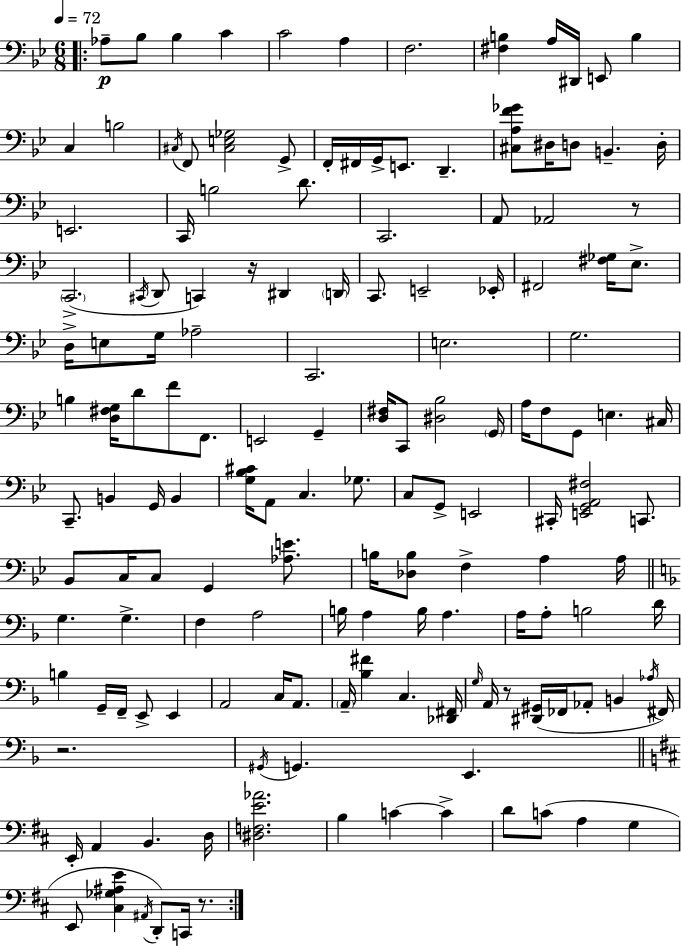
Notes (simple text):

Ab3/e Bb3/e Bb3/q C4/q C4/h A3/q F3/h. [F#3,B3]/q A3/s D#2/s E2/e B3/q C3/q B3/h {C#3/s} F2/e [C#3,E3,Gb3]/h G2/e F2/s F#2/s G2/s E2/e. D2/q. [C#3,A3,F4,Gb4]/e D#3/s D3/e B2/q. D3/s E2/h. C2/s B3/h D4/e. C2/h. A2/e Ab2/h R/e C2/h. {C#2/s} D2/e C2/q R/s D#2/q D2/s C2/e. E2/h Eb2/s F#2/h [F#3,Gb3]/s Eb3/e. D3/s E3/e G3/s Ab3/h C2/h. E3/h. G3/h. B3/q [D3,F#3,G3]/s D4/e F4/e F2/e. E2/h G2/q [D3,F#3]/s C2/e [D#3,Bb3]/h G2/s A3/s F3/e G2/e E3/q. C#3/s C2/e. B2/q G2/s B2/q [G3,Bb3,C#4]/s A2/e C3/q. Gb3/e. C3/e G2/e E2/h C#2/s [E2,G2,A2,F#3]/h C2/e. Bb2/e C3/s C3/e G2/q [Ab3,E4]/e. B3/s [Db3,B3]/e F3/q A3/q A3/s G3/q. G3/q. F3/q A3/h B3/s A3/q B3/s A3/q. A3/s A3/e B3/h D4/s B3/q G2/s F2/s E2/e E2/q A2/h C3/s A2/e. A2/s [Bb3,F#4]/q C3/q. [Db2,F#2]/s {G3/s} A2/s R/e [D#2,G#2]/s Fb2/s Ab2/e B2/q {Ab3/s} F#2/s R/h. {G#2/s} G2/q. E2/q. E2/s A2/q B2/q. D3/s [D#3,F3,E4,Ab4]/h. B3/q C4/q C4/q D4/e C4/e A3/q G3/q E2/e [C#3,Gb3,A#3,E4]/q {A#2/s} D2/e C2/s R/e.